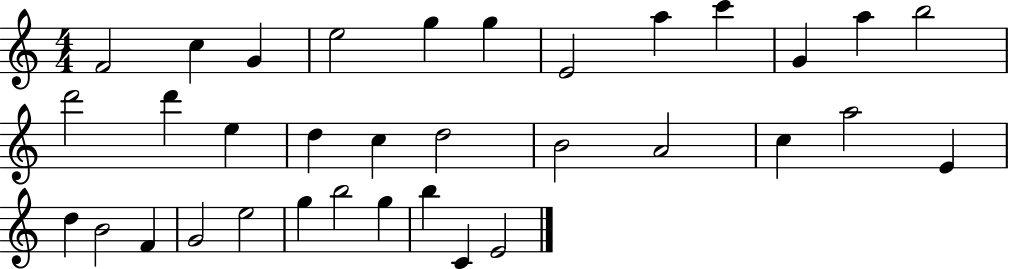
F4/h C5/q G4/q E5/h G5/q G5/q E4/h A5/q C6/q G4/q A5/q B5/h D6/h D6/q E5/q D5/q C5/q D5/h B4/h A4/h C5/q A5/h E4/q D5/q B4/h F4/q G4/h E5/h G5/q B5/h G5/q B5/q C4/q E4/h